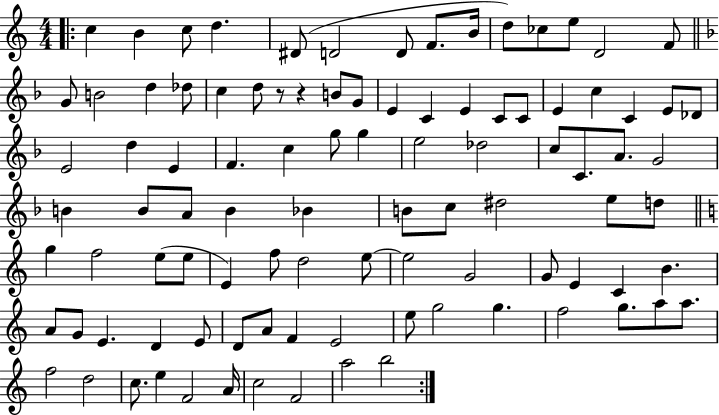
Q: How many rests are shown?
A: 2